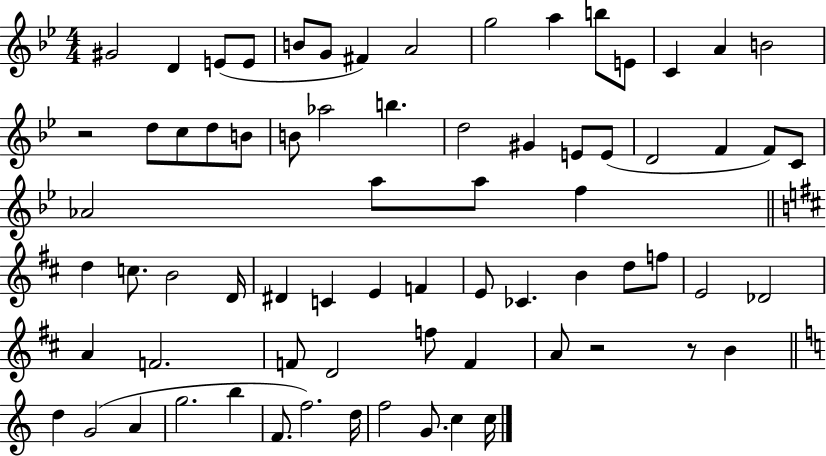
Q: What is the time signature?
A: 4/4